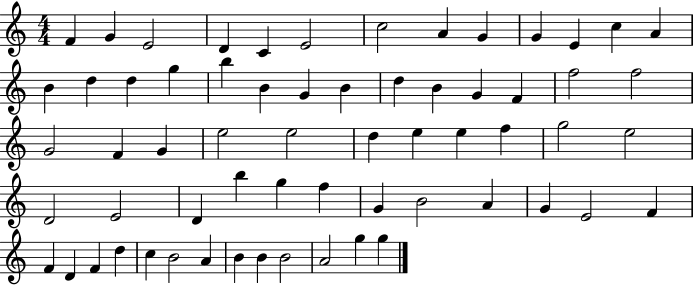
{
  \clef treble
  \numericTimeSignature
  \time 4/4
  \key c \major
  f'4 g'4 e'2 | d'4 c'4 e'2 | c''2 a'4 g'4 | g'4 e'4 c''4 a'4 | \break b'4 d''4 d''4 g''4 | b''4 b'4 g'4 b'4 | d''4 b'4 g'4 f'4 | f''2 f''2 | \break g'2 f'4 g'4 | e''2 e''2 | d''4 e''4 e''4 f''4 | g''2 e''2 | \break d'2 e'2 | d'4 b''4 g''4 f''4 | g'4 b'2 a'4 | g'4 e'2 f'4 | \break f'4 d'4 f'4 d''4 | c''4 b'2 a'4 | b'4 b'4 b'2 | a'2 g''4 g''4 | \break \bar "|."
}